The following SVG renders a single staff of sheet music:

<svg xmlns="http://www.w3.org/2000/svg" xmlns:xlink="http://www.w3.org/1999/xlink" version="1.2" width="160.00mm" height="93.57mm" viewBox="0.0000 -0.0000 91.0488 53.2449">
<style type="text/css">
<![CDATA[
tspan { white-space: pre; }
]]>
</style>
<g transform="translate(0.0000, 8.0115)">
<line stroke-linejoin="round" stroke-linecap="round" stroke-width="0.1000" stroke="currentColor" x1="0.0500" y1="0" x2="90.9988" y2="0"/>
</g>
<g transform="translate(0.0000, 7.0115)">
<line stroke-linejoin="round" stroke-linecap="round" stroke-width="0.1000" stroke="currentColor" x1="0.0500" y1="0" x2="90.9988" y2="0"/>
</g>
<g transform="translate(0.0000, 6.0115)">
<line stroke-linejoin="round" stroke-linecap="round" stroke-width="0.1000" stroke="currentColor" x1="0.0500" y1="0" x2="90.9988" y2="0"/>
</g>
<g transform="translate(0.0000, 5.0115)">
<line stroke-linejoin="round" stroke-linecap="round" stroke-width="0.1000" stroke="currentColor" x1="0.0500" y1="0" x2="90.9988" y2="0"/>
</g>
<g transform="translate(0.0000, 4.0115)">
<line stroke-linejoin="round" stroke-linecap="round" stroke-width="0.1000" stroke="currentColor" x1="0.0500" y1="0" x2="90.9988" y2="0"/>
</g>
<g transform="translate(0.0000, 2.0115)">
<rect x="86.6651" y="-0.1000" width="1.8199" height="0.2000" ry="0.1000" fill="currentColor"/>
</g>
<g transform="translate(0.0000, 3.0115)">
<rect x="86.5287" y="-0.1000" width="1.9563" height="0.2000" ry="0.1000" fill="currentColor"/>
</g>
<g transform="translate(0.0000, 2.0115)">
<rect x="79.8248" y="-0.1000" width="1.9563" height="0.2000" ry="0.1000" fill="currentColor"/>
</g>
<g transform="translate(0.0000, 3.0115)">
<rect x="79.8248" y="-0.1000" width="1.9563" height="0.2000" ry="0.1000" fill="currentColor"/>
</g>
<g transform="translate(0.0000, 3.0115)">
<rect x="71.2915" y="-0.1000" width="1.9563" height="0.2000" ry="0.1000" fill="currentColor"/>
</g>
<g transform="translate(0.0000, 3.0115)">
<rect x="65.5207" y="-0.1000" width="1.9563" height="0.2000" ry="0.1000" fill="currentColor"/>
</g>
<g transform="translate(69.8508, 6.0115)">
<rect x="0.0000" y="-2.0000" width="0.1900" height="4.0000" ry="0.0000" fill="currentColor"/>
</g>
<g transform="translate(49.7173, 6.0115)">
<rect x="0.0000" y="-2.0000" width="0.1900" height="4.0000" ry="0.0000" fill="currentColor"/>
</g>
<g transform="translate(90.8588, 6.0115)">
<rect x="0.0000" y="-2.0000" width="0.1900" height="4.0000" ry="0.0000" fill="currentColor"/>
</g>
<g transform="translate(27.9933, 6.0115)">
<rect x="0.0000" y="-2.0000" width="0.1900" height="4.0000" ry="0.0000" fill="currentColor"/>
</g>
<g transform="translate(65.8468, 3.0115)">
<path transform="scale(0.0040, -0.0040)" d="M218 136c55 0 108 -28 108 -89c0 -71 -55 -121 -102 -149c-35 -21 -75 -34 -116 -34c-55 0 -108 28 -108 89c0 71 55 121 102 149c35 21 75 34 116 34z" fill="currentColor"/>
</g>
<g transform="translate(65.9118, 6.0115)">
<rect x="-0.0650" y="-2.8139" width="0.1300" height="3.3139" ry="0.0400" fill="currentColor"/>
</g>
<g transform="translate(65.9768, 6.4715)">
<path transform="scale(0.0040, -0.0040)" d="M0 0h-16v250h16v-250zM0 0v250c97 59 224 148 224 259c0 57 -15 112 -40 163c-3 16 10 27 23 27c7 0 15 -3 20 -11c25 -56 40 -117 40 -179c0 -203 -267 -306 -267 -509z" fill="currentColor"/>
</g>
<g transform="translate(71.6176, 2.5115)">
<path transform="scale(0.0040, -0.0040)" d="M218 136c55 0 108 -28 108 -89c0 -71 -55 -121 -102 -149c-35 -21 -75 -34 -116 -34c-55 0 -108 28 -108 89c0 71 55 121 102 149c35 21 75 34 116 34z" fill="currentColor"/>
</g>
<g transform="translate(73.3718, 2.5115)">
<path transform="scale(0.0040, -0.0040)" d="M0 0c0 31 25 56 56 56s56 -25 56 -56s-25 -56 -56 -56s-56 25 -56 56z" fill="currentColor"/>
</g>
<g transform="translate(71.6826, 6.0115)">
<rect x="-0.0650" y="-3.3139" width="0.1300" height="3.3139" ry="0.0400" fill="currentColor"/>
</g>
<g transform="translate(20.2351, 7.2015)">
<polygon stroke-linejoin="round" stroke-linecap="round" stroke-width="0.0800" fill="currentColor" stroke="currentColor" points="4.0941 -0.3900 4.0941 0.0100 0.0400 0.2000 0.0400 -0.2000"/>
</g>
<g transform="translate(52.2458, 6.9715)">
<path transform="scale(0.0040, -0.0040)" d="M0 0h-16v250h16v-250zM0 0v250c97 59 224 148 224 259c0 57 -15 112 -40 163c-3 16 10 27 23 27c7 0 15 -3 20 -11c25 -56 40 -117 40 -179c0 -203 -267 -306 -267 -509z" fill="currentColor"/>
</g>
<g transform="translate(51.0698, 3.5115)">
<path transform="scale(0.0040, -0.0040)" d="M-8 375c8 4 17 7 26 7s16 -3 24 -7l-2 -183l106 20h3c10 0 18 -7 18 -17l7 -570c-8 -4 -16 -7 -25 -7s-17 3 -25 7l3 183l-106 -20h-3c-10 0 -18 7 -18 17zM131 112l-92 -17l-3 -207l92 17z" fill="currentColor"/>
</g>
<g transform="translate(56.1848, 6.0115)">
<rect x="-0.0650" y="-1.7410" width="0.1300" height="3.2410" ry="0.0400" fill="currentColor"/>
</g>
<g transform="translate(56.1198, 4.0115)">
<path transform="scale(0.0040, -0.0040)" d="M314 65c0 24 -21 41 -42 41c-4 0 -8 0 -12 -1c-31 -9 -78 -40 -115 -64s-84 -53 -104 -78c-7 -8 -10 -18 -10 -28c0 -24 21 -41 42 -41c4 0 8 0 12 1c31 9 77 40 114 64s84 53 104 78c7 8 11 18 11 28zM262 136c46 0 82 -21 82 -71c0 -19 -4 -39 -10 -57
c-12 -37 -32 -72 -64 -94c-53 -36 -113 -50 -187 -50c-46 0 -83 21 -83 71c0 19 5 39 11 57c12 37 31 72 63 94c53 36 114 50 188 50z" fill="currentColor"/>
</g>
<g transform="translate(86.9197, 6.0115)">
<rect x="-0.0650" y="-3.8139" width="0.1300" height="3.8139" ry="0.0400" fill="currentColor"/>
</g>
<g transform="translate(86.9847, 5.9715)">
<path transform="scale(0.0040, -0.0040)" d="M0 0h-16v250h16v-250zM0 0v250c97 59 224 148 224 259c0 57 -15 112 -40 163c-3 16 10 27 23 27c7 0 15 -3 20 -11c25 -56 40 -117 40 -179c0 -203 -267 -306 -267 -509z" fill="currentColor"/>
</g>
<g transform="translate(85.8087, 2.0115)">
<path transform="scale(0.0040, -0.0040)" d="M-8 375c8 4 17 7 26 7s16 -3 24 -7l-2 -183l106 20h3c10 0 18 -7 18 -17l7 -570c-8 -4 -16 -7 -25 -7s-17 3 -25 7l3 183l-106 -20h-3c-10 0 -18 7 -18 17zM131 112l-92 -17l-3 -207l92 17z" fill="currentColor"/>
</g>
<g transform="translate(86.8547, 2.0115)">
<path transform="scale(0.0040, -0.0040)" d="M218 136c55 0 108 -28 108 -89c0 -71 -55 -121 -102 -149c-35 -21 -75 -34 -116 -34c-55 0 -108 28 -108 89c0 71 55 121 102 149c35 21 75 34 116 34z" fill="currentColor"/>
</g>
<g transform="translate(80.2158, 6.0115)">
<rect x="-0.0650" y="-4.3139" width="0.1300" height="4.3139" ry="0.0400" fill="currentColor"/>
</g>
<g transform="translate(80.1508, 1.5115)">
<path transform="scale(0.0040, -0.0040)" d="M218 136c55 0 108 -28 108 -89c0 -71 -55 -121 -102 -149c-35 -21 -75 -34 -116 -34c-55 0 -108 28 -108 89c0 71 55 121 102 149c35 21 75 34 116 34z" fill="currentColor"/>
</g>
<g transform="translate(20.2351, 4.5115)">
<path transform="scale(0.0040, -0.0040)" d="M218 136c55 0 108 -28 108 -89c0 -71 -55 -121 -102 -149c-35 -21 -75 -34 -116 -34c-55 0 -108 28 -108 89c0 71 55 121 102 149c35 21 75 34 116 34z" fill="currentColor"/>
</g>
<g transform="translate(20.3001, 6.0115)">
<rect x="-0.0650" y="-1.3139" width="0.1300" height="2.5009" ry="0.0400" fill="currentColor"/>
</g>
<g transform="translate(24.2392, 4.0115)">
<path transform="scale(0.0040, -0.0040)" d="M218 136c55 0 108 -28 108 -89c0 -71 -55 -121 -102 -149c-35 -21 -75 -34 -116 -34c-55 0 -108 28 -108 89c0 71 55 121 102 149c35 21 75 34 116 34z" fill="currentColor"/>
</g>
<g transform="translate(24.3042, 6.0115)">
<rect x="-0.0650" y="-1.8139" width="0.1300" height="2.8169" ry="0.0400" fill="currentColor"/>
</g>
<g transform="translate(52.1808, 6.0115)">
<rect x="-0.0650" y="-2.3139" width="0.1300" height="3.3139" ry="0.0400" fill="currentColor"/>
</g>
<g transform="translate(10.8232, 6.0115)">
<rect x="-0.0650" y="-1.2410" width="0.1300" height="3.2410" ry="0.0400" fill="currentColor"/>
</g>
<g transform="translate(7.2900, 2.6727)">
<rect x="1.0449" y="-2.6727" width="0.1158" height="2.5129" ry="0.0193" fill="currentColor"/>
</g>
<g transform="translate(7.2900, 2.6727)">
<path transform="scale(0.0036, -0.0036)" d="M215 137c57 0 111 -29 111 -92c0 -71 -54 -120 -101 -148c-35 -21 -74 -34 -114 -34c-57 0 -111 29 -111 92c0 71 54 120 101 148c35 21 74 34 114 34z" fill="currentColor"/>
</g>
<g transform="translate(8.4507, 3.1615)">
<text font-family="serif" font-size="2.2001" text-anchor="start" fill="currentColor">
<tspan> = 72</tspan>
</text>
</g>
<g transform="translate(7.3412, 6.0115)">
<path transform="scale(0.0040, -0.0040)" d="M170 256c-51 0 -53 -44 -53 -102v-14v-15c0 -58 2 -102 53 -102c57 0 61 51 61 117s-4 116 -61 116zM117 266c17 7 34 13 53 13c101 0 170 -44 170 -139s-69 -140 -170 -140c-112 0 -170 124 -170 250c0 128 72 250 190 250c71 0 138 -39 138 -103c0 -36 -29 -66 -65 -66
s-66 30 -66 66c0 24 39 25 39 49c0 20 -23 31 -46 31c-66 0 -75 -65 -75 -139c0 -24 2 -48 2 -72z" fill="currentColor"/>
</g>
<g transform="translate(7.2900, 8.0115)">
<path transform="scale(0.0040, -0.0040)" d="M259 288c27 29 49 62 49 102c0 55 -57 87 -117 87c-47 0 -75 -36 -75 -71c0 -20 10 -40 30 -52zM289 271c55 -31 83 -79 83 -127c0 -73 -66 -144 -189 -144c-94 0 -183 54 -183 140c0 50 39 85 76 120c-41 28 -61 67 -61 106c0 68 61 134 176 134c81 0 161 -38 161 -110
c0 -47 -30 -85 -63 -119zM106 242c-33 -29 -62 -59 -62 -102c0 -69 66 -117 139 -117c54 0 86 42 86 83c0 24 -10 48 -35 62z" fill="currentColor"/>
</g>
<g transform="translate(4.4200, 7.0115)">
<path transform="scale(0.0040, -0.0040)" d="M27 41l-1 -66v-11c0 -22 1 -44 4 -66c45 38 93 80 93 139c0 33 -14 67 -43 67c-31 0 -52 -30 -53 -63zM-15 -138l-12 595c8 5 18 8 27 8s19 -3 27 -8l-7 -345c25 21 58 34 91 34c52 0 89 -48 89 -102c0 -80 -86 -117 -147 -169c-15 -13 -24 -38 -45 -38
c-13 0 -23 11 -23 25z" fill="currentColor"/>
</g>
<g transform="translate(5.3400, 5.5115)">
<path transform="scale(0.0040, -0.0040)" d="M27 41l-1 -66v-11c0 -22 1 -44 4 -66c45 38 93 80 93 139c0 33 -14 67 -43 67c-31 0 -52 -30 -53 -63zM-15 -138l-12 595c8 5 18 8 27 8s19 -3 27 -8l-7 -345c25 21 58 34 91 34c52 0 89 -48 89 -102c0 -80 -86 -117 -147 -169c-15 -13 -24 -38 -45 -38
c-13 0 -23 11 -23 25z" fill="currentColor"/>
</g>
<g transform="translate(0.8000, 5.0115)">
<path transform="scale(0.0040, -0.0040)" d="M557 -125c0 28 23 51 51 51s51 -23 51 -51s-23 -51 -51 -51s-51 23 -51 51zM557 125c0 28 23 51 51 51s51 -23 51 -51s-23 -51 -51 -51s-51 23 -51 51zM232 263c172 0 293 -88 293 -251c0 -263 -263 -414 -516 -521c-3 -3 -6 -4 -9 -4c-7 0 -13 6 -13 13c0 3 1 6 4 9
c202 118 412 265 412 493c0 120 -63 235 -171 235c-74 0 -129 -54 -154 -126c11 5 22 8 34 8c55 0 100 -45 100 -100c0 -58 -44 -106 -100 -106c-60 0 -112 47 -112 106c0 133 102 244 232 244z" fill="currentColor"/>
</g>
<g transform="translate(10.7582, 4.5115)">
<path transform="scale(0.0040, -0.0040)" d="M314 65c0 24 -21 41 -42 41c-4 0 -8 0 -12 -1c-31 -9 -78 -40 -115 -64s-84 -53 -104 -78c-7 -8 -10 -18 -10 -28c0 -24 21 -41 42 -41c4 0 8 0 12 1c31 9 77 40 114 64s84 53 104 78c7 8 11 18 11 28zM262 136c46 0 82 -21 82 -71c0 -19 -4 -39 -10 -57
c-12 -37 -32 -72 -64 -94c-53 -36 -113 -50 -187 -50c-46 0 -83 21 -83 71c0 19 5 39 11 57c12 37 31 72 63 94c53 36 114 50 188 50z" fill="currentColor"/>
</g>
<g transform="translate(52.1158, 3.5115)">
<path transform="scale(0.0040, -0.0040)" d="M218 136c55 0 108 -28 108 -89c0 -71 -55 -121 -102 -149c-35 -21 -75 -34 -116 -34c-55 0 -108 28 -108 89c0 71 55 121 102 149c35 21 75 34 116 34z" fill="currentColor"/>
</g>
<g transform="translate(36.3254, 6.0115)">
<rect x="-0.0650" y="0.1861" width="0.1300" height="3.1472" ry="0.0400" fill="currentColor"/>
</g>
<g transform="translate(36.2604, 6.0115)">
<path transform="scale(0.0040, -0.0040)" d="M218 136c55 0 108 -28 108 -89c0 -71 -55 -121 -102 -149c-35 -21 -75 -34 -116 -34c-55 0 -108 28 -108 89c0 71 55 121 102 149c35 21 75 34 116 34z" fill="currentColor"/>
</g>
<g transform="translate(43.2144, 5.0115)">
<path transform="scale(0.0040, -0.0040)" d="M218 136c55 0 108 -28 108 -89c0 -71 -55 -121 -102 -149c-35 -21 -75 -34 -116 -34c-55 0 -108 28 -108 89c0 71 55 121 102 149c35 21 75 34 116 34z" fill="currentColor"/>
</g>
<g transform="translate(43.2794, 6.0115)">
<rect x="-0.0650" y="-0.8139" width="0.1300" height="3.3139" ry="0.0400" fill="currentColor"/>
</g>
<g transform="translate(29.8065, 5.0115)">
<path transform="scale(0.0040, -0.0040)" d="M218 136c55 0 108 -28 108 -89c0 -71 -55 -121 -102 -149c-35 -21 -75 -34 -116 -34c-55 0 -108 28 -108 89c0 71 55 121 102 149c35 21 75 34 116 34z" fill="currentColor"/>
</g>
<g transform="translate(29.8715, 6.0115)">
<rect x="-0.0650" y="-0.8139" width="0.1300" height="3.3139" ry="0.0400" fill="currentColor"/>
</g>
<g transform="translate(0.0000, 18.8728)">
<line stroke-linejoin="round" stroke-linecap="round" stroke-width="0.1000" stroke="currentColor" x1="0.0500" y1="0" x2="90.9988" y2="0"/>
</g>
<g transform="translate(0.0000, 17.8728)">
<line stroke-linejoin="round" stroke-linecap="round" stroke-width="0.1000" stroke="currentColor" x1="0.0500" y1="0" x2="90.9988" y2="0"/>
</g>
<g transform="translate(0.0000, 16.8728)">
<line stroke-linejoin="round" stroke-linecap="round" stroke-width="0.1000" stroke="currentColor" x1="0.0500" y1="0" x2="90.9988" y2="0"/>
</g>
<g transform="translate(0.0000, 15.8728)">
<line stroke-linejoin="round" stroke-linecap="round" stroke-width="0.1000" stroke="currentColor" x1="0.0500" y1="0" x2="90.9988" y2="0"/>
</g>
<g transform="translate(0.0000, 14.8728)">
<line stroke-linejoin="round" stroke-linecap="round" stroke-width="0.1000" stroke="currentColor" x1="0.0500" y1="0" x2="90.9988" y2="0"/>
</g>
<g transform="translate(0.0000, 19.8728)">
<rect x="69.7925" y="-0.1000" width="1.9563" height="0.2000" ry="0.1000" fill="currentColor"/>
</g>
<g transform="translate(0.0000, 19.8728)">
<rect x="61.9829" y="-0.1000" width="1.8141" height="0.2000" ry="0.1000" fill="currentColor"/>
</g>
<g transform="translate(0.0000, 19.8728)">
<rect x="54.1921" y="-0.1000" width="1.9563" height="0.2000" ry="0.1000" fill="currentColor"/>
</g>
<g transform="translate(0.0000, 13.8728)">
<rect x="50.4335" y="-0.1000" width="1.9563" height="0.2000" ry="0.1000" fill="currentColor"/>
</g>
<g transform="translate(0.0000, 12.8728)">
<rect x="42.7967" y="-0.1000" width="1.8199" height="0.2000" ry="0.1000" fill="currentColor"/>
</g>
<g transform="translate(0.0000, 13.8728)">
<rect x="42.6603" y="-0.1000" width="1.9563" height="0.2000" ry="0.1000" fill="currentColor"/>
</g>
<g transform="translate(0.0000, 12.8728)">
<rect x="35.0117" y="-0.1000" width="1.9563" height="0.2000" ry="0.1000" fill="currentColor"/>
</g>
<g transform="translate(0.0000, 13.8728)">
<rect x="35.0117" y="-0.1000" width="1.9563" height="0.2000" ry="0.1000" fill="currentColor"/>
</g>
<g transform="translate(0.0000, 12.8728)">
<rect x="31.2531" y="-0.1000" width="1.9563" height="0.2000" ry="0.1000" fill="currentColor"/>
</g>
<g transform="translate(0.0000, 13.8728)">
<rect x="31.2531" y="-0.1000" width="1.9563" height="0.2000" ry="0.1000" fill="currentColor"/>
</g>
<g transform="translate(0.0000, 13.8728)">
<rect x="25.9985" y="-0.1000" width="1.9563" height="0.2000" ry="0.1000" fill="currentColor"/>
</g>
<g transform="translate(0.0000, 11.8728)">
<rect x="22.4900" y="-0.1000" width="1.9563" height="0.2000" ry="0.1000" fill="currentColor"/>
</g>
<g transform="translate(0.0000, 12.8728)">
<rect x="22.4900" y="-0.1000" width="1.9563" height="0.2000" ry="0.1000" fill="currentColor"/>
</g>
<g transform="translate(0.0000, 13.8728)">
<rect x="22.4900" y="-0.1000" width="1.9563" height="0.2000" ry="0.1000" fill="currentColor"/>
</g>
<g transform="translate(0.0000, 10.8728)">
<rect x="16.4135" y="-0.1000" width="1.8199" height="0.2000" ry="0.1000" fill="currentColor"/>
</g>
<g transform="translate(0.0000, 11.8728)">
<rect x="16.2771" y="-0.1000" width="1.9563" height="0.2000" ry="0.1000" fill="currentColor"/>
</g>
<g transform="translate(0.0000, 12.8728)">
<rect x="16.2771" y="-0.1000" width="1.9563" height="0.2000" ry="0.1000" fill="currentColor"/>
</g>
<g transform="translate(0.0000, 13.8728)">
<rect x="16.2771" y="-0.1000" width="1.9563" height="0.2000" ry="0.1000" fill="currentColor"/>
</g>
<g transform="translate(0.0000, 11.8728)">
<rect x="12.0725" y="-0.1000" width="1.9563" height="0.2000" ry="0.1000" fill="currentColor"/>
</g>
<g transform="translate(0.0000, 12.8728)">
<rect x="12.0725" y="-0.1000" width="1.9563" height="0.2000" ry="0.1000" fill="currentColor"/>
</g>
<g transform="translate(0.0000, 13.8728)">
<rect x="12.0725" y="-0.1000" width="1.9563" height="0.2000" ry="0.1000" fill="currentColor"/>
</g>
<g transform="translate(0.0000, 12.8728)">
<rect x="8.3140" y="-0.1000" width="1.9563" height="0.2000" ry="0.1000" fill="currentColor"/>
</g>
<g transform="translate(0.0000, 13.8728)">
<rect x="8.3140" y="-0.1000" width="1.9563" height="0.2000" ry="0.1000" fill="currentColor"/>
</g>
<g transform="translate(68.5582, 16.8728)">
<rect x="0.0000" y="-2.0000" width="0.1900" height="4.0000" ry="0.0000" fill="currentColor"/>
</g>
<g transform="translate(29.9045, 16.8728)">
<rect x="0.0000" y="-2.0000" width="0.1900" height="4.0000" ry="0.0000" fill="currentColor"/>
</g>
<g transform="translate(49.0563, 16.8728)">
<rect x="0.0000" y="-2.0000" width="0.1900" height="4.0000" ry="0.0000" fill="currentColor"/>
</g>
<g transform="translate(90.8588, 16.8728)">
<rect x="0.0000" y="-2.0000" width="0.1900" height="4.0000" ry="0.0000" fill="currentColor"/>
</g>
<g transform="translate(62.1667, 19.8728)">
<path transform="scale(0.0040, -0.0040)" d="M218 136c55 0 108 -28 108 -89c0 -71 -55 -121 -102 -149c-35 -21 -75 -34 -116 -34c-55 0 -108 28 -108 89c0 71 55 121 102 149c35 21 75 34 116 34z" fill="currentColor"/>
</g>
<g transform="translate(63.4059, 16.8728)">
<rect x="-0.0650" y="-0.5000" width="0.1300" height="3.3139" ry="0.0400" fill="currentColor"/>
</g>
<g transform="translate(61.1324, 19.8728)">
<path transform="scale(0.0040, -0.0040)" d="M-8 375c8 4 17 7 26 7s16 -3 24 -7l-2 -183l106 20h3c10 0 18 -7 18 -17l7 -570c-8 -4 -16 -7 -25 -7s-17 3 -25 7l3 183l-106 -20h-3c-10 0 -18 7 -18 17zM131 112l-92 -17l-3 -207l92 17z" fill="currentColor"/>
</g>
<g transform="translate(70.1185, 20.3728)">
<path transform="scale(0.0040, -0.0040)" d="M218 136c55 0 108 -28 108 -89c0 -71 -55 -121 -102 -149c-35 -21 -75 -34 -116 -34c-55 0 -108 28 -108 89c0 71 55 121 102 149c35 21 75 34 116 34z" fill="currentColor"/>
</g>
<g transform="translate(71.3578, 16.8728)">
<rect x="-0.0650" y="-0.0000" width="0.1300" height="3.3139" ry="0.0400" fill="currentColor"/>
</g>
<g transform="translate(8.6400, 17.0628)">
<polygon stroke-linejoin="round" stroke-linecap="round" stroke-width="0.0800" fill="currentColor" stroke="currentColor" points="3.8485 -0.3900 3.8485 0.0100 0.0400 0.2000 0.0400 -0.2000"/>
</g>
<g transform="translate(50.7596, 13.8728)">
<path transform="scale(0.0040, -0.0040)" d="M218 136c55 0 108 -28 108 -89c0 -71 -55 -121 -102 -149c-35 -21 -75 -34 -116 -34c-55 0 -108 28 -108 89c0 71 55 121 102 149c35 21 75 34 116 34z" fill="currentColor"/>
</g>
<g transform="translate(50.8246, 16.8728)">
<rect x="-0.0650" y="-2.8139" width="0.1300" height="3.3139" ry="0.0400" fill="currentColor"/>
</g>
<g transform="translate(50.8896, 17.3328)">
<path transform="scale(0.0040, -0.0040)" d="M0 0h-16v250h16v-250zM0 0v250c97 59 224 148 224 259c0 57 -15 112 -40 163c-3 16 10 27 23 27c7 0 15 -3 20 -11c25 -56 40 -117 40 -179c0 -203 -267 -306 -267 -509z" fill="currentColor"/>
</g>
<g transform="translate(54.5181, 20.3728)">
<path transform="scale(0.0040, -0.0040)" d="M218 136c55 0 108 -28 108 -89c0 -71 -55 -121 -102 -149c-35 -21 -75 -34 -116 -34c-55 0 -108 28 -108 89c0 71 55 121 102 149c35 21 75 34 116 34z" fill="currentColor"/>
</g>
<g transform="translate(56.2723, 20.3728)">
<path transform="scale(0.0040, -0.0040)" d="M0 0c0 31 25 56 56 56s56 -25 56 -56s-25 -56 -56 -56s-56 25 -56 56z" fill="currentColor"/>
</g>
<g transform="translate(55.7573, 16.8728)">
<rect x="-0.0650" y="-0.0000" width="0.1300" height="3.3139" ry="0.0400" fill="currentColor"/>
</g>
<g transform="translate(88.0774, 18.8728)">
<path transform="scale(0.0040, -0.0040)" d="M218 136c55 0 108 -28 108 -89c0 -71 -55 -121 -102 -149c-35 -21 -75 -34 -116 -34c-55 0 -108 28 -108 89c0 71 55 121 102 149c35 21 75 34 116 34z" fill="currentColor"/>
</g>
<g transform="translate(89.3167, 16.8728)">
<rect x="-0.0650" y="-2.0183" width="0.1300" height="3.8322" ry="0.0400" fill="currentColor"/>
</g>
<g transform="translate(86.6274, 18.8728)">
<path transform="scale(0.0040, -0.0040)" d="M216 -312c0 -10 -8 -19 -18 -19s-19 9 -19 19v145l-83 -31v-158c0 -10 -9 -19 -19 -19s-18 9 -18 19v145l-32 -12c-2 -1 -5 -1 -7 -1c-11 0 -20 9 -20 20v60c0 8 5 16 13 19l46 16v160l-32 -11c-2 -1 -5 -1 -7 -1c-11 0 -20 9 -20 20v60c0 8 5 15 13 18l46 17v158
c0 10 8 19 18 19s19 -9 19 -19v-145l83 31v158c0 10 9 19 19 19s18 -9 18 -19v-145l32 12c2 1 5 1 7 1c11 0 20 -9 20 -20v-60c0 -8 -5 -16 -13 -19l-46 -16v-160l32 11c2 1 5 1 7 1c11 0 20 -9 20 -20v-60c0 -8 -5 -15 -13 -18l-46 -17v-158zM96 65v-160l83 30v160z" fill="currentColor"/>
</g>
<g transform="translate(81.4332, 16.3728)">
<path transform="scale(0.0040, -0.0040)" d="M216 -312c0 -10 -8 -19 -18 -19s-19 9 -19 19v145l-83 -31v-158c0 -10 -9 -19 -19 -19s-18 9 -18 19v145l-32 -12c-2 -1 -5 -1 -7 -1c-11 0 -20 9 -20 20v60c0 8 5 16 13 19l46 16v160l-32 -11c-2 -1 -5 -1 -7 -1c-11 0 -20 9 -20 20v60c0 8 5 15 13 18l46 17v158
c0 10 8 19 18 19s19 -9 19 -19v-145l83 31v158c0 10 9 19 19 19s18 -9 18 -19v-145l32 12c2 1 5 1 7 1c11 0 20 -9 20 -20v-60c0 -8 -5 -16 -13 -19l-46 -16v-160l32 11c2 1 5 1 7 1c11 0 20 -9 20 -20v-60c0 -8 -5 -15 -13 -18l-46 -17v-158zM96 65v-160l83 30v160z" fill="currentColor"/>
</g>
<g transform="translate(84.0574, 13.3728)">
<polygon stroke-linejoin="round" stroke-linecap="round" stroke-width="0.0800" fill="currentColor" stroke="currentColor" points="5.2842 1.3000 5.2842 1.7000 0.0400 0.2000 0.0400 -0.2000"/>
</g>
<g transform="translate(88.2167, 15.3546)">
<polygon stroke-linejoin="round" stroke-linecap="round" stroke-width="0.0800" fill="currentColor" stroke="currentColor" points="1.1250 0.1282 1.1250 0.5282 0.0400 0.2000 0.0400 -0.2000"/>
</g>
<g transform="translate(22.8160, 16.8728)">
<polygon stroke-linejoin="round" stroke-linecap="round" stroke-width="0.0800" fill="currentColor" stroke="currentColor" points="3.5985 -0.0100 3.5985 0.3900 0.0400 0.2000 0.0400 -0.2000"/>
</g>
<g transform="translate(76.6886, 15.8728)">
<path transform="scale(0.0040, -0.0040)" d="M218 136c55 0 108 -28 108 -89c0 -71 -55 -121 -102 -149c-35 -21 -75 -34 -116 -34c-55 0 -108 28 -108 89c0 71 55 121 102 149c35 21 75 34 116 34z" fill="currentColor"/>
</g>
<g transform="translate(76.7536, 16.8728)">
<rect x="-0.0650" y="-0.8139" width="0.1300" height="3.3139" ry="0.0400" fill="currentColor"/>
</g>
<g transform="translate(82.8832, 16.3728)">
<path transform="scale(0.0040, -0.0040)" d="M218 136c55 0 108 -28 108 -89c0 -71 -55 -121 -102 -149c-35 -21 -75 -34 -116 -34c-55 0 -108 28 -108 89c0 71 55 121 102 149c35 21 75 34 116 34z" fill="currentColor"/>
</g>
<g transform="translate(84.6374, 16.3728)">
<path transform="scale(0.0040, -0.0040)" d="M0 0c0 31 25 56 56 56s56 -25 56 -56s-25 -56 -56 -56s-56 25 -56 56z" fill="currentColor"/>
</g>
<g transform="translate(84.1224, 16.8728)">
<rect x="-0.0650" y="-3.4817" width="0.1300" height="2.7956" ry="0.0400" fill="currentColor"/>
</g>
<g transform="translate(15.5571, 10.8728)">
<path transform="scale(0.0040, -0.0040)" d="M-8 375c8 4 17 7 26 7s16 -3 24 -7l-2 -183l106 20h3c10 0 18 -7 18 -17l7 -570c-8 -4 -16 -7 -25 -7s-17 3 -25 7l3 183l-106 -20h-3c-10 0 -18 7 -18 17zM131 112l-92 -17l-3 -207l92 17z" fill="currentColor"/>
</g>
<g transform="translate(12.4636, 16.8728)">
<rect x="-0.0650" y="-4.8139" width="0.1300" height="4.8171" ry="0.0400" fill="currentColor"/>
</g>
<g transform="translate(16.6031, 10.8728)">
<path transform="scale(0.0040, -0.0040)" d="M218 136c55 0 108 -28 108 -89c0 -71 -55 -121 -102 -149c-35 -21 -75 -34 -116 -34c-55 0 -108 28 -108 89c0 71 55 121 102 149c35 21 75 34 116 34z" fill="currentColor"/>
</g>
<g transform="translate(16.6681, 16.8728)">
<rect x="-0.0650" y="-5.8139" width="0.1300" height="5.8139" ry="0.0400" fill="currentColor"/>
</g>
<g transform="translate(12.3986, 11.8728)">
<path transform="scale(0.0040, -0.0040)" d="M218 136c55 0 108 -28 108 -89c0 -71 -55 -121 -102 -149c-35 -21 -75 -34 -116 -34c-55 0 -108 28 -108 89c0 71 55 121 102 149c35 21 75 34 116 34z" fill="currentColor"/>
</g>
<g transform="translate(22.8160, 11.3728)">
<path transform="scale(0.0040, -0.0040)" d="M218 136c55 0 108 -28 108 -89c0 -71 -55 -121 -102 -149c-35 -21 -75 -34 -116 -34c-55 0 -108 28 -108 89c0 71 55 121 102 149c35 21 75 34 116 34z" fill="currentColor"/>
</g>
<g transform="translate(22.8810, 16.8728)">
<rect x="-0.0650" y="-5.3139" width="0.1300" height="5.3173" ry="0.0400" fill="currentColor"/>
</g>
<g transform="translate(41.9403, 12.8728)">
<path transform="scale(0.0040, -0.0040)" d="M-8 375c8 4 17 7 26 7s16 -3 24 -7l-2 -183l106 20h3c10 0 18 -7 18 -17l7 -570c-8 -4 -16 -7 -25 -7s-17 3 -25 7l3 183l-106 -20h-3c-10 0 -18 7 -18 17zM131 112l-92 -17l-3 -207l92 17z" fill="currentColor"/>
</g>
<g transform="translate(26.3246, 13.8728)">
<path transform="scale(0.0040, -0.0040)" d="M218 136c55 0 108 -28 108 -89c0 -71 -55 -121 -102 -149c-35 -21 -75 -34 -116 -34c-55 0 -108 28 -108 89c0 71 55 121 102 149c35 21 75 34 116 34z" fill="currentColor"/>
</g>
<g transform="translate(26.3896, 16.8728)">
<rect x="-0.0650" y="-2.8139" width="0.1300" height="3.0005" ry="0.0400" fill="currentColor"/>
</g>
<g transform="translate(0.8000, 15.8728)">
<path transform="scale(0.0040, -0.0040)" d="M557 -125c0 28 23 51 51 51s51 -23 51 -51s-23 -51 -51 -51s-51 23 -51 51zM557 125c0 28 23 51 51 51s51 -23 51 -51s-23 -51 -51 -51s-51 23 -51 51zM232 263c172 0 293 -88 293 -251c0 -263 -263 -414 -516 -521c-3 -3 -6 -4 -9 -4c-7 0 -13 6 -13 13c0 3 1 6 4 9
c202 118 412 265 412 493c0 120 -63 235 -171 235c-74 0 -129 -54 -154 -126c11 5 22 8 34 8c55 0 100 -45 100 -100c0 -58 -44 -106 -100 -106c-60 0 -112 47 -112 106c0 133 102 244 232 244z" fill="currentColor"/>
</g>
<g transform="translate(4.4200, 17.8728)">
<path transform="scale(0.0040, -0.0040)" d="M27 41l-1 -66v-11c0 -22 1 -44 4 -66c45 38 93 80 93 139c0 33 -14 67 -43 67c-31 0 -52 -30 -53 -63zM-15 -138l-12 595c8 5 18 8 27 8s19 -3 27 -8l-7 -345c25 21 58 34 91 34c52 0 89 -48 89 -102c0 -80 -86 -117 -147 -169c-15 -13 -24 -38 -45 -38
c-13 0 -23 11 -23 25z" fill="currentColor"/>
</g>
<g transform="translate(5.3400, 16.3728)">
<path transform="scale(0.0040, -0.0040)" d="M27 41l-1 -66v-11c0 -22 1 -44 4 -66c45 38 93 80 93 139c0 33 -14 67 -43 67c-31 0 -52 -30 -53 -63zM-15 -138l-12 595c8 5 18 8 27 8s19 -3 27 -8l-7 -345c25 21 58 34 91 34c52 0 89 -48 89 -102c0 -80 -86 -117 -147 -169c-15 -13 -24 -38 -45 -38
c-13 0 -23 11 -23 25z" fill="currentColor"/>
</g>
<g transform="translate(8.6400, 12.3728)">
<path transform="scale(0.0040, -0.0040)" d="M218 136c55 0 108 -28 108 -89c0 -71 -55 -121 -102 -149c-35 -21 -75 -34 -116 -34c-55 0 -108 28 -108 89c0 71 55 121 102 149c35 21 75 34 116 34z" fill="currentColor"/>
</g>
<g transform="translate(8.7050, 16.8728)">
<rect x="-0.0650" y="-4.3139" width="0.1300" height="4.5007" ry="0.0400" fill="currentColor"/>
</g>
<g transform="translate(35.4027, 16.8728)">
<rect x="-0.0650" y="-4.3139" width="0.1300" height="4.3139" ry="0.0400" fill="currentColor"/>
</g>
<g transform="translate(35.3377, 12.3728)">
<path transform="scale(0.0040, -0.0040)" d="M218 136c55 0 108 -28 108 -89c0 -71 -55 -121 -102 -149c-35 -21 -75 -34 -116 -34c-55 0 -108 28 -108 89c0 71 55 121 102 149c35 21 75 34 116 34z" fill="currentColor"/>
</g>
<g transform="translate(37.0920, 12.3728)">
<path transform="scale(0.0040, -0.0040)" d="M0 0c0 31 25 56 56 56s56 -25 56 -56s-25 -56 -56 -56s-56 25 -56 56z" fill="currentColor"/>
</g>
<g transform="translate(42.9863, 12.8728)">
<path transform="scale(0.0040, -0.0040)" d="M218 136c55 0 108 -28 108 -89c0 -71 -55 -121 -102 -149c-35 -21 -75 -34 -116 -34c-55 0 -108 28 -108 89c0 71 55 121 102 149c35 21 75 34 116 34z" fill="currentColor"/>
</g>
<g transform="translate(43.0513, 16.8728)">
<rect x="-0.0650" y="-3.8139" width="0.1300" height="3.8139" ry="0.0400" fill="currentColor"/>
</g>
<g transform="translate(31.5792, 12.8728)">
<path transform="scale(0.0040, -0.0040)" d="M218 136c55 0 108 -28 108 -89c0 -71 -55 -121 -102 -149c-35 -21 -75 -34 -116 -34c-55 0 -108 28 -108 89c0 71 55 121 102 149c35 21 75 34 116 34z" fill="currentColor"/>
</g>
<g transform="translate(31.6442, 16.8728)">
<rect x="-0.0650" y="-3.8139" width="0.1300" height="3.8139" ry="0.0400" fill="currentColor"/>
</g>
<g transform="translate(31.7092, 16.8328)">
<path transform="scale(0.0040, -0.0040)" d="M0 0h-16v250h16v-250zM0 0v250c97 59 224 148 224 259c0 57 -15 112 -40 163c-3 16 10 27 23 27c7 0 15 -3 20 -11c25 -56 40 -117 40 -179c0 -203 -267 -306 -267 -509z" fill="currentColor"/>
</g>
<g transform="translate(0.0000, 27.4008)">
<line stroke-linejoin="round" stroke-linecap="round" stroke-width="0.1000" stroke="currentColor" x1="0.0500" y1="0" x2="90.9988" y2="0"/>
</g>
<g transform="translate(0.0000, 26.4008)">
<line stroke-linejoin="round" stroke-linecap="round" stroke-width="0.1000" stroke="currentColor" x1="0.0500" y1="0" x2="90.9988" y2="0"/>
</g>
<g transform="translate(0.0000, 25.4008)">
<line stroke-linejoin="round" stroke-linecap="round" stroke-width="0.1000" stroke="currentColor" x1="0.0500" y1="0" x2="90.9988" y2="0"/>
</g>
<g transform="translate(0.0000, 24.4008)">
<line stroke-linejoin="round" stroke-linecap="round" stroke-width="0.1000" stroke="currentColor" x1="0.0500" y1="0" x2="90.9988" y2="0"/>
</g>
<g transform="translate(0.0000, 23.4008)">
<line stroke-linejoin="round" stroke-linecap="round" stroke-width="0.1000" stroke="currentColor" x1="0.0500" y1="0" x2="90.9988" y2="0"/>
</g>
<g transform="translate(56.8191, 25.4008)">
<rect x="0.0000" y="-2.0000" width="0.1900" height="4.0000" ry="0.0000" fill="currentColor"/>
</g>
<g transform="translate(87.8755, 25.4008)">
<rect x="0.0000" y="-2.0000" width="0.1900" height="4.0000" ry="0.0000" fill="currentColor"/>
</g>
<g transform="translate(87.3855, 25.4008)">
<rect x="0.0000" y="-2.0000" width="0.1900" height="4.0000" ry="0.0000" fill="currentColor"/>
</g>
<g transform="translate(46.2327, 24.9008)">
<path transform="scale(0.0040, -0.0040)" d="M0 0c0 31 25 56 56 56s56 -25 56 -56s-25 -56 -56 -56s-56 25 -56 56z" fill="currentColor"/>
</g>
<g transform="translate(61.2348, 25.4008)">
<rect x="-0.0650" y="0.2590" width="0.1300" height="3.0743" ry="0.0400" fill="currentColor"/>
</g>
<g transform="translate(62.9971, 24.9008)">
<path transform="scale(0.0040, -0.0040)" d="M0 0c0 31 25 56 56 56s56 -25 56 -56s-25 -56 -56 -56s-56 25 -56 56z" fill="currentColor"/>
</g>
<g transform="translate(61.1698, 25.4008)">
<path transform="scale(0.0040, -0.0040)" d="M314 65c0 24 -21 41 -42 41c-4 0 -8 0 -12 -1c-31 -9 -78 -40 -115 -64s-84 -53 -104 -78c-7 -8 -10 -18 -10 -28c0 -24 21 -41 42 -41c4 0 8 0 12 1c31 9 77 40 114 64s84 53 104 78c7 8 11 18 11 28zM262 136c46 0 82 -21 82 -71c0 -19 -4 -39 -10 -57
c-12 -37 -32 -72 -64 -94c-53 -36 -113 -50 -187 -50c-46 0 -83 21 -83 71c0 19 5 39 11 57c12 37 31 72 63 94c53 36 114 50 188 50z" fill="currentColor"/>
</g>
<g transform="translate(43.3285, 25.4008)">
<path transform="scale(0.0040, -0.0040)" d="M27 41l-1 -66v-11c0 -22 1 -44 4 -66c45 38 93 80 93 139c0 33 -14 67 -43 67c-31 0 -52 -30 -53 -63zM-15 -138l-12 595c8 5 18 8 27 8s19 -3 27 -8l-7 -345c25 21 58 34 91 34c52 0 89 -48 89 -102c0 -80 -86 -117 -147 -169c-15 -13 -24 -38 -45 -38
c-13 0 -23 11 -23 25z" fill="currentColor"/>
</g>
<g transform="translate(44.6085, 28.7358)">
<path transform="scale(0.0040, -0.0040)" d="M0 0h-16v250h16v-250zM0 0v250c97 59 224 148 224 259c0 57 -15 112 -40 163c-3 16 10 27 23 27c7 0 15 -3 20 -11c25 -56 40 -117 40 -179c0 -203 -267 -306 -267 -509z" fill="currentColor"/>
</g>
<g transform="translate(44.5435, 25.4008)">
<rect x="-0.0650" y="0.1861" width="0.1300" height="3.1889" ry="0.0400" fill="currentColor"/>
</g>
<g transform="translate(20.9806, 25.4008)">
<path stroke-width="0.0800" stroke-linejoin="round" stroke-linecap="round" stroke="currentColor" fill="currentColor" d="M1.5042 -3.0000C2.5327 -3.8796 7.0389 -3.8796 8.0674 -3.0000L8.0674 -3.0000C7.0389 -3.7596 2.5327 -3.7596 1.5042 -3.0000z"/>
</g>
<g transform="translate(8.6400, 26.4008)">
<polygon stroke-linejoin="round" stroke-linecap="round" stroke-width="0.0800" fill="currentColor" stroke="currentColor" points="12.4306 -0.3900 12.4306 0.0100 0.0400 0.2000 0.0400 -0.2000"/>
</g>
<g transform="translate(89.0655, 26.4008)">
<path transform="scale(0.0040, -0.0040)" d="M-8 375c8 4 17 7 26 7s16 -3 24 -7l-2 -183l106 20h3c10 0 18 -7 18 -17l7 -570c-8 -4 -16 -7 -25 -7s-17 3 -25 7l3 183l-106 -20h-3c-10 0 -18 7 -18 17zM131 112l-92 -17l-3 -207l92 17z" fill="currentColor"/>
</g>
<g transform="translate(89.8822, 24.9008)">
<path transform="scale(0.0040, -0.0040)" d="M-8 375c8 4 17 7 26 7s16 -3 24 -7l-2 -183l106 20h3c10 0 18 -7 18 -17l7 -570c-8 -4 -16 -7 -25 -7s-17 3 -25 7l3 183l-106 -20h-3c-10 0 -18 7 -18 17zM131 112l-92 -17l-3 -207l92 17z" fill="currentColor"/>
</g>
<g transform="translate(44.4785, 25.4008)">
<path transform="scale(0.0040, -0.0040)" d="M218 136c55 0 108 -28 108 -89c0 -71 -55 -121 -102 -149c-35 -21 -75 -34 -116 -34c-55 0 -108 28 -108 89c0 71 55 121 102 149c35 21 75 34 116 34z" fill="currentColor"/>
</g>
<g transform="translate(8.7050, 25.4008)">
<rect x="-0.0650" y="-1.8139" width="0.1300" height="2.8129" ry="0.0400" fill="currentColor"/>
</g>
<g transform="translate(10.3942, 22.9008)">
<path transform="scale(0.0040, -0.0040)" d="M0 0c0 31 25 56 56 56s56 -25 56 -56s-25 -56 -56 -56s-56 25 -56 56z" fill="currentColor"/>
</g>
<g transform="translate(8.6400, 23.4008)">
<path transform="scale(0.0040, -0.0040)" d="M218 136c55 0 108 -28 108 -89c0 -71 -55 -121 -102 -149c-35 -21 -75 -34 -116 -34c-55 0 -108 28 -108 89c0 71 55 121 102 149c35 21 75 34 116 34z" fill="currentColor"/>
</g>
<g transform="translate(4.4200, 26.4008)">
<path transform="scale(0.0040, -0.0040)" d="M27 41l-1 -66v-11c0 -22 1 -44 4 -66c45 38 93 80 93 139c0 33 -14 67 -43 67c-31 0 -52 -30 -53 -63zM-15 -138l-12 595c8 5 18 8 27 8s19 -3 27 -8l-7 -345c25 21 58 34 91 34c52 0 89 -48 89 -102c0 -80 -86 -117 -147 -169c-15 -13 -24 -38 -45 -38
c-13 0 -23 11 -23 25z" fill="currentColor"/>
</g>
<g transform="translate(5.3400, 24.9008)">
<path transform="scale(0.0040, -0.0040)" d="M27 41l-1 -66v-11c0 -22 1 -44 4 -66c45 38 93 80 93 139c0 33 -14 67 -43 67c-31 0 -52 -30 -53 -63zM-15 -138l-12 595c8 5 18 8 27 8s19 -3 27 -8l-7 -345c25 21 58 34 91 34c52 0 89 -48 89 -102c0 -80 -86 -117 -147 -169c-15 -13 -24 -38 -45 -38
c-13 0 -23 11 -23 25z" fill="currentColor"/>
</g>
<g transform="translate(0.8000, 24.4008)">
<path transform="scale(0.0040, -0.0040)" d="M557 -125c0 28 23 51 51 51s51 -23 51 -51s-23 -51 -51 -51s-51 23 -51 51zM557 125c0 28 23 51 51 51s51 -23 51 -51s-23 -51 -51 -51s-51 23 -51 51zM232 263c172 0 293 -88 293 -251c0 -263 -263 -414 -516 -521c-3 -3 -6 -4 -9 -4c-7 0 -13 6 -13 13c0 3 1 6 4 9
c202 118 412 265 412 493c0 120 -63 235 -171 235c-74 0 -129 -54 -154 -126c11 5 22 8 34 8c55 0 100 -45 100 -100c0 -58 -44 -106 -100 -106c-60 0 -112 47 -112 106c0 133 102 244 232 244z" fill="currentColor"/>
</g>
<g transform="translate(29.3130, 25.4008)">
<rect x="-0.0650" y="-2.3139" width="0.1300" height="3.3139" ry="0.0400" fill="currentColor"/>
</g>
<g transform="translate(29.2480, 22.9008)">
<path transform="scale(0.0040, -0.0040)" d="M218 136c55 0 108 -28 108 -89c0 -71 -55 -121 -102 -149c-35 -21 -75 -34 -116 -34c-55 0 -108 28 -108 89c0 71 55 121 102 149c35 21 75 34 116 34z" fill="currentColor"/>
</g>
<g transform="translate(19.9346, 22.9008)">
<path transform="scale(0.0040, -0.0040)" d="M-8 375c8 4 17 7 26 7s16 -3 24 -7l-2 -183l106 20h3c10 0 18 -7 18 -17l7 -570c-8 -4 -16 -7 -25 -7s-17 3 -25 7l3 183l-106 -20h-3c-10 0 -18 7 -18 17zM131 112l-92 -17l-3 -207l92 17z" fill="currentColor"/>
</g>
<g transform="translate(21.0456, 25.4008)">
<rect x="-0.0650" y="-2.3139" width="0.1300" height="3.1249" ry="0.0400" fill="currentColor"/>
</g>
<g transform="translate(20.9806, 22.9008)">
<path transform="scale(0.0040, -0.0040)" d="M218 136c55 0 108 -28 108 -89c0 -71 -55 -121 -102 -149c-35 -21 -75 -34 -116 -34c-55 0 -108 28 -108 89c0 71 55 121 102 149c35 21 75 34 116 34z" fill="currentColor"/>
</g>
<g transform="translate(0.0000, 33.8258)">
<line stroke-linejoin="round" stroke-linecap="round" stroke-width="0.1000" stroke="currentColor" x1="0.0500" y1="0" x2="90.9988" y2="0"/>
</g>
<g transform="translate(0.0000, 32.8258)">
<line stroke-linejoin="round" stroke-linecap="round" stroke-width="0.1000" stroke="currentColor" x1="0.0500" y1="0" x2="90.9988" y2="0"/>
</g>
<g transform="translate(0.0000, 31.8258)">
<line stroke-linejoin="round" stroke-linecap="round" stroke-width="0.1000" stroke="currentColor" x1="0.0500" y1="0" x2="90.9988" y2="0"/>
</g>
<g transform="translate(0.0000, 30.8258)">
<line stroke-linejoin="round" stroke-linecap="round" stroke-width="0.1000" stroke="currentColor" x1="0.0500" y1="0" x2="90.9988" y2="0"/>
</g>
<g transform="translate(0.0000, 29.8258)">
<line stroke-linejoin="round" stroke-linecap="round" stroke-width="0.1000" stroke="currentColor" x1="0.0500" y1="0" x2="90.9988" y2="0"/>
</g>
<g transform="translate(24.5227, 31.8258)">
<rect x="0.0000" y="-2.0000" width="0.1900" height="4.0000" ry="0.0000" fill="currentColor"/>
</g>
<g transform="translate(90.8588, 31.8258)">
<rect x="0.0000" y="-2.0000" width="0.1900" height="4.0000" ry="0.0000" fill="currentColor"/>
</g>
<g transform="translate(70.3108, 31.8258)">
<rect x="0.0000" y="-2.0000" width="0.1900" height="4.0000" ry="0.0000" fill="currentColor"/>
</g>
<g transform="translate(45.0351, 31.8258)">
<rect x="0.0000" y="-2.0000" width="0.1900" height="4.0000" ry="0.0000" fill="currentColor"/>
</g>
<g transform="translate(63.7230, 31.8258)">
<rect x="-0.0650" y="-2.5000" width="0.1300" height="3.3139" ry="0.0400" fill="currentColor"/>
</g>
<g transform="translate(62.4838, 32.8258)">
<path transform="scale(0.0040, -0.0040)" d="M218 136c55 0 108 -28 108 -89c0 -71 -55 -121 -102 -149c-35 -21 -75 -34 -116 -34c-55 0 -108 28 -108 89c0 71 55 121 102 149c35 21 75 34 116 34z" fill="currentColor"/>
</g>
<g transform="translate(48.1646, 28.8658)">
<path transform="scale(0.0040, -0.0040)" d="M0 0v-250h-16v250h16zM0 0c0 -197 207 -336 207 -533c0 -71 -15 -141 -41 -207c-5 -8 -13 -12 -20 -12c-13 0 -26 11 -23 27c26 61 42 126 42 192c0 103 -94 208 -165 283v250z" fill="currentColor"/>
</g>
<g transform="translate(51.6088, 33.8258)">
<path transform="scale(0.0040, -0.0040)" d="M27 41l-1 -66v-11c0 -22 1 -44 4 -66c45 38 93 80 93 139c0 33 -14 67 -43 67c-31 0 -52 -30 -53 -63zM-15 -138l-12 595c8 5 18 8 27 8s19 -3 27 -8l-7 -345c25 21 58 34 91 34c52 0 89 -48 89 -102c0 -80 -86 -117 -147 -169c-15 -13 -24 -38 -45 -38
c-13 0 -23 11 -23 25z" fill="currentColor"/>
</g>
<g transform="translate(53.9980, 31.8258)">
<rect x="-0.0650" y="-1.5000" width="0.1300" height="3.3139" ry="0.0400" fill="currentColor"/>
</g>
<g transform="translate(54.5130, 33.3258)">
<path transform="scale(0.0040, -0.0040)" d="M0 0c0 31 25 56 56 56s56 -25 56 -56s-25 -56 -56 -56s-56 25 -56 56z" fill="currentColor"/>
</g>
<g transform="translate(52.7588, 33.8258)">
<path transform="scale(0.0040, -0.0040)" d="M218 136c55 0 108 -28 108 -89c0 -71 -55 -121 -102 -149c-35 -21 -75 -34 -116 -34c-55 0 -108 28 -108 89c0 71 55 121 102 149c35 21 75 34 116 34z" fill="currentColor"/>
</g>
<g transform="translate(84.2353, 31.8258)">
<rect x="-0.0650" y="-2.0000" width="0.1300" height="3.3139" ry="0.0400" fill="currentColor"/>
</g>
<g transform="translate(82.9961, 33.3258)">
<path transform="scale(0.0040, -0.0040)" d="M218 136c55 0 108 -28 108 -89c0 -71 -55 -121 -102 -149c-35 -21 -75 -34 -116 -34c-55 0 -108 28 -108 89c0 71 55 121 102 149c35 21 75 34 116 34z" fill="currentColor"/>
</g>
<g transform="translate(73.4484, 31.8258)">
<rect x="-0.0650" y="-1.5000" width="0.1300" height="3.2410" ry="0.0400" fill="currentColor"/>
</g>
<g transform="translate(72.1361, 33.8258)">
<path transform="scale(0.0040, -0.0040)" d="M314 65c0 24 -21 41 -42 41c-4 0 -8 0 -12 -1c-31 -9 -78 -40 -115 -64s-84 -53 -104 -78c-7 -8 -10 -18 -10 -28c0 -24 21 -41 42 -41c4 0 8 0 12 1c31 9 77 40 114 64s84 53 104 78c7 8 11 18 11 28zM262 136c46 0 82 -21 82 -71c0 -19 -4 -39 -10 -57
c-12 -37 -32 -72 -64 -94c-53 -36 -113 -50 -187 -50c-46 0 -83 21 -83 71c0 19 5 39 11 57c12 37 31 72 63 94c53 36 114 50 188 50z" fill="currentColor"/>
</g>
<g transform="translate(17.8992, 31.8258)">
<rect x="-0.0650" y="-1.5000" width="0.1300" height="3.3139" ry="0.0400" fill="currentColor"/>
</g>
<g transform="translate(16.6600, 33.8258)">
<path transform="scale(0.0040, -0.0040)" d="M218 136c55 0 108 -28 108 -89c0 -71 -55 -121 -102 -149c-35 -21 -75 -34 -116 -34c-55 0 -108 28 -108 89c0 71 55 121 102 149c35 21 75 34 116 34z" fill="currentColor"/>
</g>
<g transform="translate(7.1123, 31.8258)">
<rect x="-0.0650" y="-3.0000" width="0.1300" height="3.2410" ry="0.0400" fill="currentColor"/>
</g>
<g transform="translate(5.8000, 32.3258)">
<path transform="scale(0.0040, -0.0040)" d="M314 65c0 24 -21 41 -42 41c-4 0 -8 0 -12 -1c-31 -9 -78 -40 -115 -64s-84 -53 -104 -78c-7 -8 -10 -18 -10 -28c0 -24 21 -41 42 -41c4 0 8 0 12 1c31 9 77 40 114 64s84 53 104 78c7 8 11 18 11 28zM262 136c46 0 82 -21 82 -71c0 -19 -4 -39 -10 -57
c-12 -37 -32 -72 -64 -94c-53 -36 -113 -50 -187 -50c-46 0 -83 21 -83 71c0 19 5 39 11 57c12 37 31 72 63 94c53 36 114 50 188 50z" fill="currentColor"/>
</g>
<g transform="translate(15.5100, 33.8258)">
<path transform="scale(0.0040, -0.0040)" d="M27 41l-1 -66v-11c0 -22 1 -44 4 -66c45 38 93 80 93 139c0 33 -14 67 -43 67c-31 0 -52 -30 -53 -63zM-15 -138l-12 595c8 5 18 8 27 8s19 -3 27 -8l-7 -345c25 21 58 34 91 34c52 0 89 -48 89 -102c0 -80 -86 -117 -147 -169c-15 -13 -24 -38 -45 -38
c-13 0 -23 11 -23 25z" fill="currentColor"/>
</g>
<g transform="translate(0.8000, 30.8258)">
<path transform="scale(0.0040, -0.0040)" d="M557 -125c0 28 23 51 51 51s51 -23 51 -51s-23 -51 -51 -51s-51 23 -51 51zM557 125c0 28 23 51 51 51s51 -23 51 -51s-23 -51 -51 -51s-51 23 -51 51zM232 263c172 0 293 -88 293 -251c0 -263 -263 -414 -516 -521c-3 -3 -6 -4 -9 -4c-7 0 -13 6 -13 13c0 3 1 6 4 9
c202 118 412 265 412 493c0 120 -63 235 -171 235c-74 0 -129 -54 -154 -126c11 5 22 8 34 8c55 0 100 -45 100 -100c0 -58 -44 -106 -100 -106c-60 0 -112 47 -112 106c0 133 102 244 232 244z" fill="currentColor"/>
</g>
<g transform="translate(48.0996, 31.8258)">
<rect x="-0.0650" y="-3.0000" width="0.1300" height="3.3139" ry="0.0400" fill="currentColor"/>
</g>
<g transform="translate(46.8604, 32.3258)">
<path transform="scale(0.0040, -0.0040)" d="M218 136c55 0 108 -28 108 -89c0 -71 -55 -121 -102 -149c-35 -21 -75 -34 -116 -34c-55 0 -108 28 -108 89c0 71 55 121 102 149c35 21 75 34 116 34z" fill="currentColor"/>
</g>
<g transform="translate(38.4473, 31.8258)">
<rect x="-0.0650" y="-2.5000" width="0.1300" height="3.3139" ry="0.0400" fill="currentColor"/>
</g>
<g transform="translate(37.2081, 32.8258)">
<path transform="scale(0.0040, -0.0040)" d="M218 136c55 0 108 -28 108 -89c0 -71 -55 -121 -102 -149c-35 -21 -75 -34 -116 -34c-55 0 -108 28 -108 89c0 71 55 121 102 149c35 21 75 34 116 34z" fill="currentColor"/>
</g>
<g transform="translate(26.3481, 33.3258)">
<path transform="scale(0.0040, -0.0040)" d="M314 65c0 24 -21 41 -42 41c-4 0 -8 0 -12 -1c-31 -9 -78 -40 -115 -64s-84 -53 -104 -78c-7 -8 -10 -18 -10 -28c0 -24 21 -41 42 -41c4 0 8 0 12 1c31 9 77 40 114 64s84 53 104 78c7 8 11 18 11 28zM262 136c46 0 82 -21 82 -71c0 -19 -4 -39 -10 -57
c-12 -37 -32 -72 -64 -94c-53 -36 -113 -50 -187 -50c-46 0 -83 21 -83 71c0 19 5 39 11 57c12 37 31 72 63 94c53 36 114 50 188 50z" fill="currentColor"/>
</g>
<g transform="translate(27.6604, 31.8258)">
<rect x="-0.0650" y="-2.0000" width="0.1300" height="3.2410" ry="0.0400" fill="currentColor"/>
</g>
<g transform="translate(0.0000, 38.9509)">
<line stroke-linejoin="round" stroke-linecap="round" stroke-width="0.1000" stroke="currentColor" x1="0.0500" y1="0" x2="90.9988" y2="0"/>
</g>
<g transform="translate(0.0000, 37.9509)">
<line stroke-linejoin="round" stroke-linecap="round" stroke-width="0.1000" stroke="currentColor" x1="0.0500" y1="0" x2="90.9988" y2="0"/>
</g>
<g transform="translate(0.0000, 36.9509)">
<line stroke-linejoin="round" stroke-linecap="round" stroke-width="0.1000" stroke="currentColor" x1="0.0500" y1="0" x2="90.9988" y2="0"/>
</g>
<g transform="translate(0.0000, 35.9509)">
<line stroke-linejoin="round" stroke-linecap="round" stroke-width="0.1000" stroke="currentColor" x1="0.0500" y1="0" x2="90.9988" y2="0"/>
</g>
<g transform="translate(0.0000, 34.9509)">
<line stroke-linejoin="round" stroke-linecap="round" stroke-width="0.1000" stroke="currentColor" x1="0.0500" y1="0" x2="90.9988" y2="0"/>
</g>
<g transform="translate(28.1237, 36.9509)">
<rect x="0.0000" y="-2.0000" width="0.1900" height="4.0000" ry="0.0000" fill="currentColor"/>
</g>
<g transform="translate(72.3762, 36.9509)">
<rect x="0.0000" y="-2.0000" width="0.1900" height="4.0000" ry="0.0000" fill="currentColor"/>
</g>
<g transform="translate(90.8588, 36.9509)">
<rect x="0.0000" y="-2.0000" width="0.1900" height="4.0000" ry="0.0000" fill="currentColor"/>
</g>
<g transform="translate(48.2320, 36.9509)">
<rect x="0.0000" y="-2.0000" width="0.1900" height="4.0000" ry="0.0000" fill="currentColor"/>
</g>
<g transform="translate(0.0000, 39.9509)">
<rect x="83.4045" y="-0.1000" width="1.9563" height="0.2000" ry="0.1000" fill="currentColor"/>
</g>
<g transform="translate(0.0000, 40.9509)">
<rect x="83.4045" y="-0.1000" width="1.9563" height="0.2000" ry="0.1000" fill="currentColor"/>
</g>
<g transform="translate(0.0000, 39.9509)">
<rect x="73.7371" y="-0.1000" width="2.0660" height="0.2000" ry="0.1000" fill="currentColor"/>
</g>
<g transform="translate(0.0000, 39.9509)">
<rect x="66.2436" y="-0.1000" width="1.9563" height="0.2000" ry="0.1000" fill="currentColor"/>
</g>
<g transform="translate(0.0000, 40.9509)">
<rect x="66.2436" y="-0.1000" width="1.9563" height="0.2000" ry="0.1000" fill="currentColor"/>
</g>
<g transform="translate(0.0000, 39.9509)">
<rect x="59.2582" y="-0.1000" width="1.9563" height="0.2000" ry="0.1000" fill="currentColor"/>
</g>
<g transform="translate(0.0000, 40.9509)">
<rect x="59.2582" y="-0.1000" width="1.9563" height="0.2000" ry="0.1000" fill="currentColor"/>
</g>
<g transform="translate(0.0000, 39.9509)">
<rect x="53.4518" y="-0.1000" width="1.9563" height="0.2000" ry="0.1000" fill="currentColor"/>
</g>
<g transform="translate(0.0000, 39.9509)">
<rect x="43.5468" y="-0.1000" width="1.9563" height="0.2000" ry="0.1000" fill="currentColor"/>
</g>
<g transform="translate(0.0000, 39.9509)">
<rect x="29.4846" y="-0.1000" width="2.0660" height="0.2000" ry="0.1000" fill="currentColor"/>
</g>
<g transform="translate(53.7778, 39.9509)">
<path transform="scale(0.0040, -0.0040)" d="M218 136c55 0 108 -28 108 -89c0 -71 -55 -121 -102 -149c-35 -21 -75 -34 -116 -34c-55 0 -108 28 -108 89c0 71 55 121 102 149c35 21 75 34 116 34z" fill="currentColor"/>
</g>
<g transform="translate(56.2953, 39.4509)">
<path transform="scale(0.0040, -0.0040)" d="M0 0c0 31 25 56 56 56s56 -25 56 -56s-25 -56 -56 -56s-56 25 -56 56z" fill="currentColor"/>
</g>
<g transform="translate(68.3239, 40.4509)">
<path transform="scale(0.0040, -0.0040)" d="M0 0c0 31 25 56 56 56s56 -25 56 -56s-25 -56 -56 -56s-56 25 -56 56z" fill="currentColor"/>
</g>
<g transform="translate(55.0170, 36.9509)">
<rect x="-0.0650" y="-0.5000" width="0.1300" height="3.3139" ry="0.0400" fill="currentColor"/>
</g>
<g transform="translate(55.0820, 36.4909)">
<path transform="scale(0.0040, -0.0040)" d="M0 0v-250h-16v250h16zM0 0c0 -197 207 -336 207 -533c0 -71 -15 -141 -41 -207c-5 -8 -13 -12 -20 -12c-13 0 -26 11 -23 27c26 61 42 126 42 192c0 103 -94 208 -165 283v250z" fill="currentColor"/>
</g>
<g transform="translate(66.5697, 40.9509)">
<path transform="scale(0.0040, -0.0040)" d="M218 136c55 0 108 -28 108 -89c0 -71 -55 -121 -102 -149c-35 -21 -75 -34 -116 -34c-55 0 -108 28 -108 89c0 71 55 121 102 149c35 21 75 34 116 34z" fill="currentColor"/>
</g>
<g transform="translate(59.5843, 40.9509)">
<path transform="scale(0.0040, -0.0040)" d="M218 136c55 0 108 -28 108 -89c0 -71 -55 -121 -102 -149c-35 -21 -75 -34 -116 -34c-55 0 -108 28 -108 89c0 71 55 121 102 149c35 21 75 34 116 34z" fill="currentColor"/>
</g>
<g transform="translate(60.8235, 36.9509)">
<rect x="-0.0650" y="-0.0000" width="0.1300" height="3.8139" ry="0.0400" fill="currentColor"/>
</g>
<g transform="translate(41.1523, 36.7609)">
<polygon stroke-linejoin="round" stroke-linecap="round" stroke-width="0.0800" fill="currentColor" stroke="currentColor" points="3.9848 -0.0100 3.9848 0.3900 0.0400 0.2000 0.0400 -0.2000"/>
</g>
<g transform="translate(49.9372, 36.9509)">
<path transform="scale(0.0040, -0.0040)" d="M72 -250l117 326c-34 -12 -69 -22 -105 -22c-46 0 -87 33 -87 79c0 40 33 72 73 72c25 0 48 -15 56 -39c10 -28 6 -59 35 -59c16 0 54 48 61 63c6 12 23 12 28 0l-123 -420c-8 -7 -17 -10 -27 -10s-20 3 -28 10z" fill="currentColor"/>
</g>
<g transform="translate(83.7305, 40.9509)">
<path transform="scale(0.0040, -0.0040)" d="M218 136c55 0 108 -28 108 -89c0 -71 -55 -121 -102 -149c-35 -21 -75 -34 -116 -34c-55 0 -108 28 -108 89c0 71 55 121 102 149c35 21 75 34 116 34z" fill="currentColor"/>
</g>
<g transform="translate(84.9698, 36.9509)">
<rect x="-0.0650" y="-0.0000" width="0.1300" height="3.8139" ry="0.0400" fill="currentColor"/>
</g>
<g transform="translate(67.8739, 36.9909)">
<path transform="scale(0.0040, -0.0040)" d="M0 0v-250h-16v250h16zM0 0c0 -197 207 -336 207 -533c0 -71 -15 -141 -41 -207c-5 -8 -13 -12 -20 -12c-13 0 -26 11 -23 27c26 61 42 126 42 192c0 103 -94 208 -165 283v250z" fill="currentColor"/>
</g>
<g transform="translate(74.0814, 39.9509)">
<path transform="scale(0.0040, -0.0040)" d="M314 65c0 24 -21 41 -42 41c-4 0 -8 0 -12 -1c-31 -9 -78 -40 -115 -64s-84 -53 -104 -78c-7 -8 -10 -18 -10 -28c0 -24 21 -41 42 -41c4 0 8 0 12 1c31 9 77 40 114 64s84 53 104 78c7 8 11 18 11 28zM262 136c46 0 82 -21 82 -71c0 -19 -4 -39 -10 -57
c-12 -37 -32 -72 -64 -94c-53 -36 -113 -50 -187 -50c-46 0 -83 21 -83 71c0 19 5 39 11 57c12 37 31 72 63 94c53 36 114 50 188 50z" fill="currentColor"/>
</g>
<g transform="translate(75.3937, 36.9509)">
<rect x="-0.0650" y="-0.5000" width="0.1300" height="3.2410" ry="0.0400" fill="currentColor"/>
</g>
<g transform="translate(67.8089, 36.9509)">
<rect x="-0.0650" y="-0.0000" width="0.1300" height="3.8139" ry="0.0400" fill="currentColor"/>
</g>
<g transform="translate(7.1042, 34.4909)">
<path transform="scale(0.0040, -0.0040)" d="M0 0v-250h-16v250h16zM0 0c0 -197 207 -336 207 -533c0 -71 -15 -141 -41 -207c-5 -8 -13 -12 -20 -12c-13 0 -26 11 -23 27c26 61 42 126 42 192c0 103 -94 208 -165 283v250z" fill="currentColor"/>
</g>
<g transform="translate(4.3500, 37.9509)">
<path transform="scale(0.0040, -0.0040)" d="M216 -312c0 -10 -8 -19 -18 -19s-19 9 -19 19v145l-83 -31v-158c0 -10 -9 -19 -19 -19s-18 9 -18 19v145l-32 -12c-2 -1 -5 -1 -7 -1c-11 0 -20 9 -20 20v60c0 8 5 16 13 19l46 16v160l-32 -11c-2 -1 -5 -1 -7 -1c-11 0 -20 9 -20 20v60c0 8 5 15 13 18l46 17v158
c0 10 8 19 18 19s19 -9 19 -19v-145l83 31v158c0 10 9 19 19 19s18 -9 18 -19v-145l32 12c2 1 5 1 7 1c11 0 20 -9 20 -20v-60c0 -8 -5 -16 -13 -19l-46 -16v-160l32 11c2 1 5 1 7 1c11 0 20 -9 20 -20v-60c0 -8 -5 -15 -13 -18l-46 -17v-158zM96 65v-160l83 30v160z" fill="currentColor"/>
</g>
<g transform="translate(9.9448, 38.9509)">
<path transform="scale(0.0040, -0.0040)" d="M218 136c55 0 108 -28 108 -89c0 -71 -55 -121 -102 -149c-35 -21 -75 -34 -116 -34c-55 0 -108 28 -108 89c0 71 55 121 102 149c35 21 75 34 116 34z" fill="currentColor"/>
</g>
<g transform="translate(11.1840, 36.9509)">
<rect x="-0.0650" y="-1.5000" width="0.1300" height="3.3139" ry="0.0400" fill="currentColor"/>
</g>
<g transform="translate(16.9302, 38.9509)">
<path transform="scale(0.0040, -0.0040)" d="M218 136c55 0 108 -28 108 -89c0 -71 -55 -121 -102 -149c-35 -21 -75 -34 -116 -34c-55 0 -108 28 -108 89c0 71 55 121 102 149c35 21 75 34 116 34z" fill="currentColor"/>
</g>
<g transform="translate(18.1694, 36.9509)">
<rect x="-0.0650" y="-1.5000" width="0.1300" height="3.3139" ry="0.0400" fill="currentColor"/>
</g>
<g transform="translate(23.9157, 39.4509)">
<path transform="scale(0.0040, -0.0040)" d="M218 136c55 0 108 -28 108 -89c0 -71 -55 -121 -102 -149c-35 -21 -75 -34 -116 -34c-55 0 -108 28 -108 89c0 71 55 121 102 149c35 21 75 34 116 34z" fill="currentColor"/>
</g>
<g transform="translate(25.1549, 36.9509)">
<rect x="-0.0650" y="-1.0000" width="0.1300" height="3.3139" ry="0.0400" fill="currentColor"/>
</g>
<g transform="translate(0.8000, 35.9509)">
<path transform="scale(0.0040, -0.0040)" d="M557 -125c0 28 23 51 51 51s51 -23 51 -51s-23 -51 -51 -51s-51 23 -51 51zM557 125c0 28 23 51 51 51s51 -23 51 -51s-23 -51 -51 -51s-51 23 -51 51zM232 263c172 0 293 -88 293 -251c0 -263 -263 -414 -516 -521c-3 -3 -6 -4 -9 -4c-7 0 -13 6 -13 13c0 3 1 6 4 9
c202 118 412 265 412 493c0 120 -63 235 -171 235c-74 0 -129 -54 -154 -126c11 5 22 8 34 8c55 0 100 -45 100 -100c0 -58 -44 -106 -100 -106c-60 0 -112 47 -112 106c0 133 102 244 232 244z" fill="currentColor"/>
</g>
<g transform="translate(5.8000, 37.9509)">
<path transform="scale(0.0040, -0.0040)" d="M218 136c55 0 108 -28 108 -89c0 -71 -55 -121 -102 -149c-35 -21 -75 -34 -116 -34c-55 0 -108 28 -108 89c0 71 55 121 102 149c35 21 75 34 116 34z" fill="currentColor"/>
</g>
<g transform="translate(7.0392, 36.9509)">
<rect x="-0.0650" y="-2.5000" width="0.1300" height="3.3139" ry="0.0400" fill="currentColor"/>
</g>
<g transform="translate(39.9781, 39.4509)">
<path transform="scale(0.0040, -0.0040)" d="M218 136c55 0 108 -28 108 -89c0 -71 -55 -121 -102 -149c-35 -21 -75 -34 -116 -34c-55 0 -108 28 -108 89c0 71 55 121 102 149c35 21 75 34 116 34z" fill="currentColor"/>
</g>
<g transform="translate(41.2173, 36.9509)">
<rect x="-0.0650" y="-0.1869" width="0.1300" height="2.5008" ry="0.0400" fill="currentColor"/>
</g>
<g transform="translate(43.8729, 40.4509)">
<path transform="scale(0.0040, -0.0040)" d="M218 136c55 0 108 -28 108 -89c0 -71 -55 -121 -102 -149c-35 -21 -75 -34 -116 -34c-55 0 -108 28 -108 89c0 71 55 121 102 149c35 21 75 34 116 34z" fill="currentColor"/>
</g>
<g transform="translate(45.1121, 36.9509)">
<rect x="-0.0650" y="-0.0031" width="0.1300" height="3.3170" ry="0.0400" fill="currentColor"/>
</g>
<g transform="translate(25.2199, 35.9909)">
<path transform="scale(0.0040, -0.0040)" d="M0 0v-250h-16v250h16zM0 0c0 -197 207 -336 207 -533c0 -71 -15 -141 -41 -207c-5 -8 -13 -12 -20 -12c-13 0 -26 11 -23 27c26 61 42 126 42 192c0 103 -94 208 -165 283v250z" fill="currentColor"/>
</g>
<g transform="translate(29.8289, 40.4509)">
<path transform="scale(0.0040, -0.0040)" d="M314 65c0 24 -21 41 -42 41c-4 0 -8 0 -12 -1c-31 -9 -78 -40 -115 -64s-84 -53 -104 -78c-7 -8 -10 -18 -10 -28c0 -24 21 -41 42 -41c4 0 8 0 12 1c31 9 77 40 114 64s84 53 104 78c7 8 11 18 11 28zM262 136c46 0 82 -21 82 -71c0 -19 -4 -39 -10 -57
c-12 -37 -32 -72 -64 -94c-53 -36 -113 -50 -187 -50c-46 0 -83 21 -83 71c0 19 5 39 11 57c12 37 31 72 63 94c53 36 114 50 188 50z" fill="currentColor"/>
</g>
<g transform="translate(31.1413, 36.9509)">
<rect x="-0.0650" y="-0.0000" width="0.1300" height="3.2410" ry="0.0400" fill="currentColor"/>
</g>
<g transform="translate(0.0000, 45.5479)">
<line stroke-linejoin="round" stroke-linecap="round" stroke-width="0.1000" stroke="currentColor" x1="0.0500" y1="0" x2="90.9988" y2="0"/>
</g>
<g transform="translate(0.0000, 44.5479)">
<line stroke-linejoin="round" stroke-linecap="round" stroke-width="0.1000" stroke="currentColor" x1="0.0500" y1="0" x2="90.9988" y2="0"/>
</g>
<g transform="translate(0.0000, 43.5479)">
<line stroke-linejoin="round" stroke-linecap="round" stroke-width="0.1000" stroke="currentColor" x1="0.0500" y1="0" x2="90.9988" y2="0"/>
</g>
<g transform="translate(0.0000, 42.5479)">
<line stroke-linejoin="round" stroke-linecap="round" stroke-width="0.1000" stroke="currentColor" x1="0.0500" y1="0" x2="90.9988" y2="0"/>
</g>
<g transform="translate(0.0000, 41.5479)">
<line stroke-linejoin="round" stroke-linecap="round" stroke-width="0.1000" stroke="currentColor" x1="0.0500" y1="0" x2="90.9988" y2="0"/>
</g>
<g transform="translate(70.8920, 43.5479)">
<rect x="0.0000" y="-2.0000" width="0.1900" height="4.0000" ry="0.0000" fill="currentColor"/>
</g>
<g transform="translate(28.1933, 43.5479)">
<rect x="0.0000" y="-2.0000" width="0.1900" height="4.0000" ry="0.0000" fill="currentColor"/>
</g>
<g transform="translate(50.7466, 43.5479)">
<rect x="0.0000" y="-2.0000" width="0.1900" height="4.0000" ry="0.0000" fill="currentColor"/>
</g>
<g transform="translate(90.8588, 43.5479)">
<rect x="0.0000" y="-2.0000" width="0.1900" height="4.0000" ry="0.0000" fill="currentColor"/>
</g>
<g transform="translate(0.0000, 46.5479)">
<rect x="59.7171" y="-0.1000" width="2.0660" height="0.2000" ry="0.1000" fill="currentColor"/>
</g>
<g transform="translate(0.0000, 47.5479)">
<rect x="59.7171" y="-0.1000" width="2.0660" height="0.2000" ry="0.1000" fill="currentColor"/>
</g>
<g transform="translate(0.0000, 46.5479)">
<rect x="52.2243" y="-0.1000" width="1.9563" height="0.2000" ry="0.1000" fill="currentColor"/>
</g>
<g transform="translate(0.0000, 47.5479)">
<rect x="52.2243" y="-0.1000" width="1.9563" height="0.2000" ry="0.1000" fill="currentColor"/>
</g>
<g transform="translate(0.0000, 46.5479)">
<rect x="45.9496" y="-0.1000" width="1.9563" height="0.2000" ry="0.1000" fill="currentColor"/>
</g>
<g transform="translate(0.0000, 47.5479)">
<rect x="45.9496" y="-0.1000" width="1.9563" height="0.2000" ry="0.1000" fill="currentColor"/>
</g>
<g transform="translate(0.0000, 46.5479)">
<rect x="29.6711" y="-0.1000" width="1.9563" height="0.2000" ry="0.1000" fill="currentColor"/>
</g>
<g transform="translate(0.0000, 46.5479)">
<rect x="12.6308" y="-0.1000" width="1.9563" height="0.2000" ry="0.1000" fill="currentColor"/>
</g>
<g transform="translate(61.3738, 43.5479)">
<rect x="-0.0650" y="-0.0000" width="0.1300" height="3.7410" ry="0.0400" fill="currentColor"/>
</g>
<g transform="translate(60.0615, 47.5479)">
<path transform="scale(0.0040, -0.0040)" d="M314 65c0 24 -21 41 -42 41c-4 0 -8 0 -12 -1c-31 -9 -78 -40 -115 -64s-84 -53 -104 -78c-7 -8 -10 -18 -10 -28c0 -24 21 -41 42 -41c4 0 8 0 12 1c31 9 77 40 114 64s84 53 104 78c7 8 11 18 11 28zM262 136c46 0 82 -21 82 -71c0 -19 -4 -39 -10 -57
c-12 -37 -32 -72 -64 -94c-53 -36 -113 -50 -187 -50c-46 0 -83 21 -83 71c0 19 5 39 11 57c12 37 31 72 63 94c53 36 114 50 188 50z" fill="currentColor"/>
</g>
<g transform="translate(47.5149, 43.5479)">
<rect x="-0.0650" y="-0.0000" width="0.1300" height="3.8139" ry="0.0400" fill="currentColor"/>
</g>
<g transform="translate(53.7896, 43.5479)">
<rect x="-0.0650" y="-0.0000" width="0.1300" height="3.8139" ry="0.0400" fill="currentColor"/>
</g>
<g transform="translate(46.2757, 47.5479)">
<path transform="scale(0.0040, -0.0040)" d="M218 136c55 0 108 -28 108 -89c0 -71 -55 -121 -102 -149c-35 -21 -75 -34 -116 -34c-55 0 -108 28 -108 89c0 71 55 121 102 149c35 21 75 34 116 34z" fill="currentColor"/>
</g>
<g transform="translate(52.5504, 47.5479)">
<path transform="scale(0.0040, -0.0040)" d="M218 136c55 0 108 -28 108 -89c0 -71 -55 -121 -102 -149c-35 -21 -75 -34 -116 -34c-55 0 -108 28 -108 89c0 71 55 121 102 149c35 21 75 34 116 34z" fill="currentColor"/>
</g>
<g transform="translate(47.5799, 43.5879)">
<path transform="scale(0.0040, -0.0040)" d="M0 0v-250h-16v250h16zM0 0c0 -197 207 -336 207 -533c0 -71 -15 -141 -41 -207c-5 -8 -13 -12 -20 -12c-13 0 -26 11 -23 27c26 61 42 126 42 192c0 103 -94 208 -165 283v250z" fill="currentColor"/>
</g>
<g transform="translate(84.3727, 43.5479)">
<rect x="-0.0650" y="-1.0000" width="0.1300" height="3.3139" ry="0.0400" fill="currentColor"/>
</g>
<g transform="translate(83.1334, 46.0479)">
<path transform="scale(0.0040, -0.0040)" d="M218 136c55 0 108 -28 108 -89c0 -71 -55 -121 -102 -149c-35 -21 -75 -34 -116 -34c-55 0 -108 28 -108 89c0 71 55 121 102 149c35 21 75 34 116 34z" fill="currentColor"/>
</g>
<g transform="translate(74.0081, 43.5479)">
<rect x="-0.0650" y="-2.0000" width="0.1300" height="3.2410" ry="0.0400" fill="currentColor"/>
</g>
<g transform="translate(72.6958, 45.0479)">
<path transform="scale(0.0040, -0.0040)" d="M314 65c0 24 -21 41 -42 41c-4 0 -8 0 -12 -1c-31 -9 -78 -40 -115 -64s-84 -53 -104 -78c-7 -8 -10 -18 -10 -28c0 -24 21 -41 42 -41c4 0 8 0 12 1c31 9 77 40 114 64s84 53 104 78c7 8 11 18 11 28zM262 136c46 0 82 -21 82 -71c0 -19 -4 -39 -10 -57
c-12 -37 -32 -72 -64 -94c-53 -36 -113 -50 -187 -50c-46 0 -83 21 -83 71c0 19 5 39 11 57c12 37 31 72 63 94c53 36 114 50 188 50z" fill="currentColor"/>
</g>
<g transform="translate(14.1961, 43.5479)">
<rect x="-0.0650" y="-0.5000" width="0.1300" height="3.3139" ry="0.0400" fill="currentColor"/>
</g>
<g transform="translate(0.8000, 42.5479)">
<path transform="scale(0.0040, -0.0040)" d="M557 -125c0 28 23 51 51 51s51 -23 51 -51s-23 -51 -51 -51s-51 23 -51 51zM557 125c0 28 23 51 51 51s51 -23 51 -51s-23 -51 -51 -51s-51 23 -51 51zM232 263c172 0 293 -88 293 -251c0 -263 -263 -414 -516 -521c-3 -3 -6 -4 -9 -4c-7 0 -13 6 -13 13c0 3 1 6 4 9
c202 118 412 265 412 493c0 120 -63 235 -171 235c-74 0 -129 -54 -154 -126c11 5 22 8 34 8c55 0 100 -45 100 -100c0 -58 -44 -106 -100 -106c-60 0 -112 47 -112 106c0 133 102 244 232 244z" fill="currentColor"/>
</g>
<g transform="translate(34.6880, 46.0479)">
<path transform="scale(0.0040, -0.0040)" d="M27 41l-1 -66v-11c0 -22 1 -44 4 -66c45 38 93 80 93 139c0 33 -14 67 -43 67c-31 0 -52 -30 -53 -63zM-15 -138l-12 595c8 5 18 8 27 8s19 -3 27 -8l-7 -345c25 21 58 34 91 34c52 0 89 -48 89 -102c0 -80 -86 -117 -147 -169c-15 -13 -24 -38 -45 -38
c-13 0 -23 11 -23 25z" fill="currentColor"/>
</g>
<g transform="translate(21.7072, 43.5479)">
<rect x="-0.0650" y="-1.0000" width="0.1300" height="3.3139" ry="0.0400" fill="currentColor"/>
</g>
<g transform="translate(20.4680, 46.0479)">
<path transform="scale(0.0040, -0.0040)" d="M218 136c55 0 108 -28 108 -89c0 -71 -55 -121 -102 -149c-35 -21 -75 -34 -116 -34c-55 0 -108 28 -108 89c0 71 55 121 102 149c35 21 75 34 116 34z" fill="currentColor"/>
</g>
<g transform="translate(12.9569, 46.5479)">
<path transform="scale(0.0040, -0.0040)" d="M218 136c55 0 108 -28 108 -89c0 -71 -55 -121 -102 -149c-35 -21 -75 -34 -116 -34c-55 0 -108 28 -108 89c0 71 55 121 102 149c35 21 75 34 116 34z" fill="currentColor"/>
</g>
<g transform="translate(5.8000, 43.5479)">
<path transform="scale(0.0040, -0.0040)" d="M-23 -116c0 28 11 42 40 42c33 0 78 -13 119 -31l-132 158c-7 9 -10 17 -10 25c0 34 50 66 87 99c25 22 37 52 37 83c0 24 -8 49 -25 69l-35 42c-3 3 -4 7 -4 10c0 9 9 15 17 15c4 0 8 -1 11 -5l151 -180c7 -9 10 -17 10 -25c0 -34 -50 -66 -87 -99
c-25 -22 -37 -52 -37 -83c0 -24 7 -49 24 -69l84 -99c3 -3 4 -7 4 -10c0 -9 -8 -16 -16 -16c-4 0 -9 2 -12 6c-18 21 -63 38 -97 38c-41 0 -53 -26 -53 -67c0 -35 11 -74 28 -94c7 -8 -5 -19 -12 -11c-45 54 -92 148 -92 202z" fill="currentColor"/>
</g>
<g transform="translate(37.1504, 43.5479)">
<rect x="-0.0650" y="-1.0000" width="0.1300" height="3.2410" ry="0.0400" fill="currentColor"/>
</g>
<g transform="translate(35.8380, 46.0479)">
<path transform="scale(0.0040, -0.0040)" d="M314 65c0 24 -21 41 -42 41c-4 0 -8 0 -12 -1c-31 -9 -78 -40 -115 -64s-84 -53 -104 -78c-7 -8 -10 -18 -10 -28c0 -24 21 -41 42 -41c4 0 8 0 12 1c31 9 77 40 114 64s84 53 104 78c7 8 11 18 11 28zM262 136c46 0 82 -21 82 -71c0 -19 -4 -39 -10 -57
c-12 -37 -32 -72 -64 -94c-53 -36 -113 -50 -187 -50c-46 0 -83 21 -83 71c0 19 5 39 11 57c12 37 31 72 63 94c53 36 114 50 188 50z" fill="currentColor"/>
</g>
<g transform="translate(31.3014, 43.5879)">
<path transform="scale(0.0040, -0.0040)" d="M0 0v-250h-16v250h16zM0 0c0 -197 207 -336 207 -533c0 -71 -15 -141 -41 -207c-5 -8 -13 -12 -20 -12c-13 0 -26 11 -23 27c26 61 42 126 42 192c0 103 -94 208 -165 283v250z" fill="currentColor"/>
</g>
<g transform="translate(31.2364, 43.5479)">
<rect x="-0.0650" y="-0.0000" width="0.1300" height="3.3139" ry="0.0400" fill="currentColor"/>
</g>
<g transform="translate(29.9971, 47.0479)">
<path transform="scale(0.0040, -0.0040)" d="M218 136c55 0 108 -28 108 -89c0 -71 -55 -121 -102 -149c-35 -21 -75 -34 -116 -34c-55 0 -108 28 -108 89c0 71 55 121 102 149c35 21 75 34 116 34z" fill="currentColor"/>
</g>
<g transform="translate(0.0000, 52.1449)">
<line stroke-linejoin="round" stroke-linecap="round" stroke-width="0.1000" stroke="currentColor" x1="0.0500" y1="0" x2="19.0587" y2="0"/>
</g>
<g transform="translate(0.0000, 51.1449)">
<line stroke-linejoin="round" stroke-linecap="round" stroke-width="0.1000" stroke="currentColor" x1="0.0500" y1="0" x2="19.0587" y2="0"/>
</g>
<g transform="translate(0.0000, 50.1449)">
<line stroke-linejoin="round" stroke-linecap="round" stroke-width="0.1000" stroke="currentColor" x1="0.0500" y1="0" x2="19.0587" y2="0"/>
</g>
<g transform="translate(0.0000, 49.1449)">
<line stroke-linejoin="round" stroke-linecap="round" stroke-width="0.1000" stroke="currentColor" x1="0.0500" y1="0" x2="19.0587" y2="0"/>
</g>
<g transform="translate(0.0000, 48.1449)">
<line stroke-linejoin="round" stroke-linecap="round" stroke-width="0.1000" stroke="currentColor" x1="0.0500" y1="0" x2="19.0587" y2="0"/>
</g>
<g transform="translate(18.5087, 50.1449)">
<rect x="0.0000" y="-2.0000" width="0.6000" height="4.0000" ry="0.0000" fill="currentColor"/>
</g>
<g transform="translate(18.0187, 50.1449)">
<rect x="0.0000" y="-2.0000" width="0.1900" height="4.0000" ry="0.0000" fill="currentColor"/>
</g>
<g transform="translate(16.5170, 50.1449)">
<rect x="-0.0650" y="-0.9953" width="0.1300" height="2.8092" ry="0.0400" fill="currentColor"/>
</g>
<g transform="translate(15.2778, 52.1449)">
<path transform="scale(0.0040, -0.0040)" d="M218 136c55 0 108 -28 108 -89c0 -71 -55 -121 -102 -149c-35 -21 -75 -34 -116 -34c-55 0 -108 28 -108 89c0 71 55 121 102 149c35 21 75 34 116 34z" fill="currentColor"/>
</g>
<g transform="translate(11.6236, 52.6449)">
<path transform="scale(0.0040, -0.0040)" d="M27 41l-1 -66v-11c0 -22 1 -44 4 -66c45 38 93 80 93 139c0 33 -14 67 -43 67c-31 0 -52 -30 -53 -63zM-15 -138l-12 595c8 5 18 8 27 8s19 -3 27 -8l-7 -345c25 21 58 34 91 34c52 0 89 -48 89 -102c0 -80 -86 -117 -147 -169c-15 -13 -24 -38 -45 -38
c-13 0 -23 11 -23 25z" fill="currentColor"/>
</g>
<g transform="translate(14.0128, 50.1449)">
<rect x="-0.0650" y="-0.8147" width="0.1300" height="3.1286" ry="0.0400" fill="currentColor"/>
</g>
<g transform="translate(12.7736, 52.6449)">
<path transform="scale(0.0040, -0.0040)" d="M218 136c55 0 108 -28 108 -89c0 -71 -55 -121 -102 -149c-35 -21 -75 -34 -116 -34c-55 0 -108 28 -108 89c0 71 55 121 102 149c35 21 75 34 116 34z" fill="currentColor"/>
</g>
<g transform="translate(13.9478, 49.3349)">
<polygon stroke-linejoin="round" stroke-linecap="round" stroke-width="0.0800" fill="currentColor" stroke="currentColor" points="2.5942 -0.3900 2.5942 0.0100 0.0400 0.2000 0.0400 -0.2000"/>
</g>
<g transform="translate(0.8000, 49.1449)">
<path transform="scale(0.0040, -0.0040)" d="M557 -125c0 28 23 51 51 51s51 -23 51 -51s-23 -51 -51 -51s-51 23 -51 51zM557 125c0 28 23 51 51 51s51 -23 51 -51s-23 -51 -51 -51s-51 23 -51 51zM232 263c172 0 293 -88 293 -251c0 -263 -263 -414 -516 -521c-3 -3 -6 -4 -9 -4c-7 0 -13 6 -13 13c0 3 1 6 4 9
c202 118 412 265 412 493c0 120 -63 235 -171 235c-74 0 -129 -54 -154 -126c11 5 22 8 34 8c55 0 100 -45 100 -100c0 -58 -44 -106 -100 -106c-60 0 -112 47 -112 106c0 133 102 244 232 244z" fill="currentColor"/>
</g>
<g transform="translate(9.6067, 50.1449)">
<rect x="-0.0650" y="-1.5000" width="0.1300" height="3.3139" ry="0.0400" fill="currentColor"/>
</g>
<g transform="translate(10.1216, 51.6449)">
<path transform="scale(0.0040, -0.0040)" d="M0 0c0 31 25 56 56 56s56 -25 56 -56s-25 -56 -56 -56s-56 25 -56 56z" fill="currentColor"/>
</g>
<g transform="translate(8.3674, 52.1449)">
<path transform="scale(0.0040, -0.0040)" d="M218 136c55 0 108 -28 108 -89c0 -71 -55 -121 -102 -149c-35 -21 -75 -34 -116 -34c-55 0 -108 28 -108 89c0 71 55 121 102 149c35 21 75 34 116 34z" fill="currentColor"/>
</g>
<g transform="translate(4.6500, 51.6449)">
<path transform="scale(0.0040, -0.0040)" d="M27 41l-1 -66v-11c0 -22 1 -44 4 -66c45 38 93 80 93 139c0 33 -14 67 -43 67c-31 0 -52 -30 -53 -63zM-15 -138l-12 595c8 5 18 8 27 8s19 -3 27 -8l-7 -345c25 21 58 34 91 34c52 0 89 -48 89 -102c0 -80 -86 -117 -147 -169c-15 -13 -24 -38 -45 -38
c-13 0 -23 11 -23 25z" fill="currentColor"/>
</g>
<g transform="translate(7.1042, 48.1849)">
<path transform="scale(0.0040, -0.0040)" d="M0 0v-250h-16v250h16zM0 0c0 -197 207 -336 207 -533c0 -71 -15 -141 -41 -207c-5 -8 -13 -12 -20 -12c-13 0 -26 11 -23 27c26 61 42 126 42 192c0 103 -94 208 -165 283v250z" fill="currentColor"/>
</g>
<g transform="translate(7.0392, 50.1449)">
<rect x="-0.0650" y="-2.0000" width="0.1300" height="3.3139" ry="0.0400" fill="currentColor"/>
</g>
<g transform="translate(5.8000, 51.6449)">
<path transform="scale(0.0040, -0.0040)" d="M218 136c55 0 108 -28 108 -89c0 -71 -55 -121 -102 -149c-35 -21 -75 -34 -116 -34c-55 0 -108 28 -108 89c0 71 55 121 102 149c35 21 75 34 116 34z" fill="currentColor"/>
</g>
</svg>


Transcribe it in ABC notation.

X:1
T:
M:6/8
L:1/8
Q:1/4=72
K:Bb clef=bass
G,4 G, A, | F,2 D,2 F,2 | =B, A,4 C | D3 F2 =E |
F G =B2 A C | E F3 =E2 | C D,,3 =E,,2 | D,,2 F,2 ^E,3/2 ^G,,/2 |
A,3/2 =B,- =B,2 _D,3/2 | D,6 ||
K:Am clef=bass
C,4 _G,,2 | A,,4 B,,2 | C, _G,,3 B,,2 | G,,4 A,,2 |
^B,, G,,2 G,,2 F,, | D,,4 F,, D,, | z E,,3/2 C,,2 C,,3/2 | E,,4 C,,2 |
z2 E,,2 F,,2 | D,, _F,,4 C,, | C,,2 C,,4 | A,,4 F,,2 |
_A,, G,,3 _F,, G,, |]